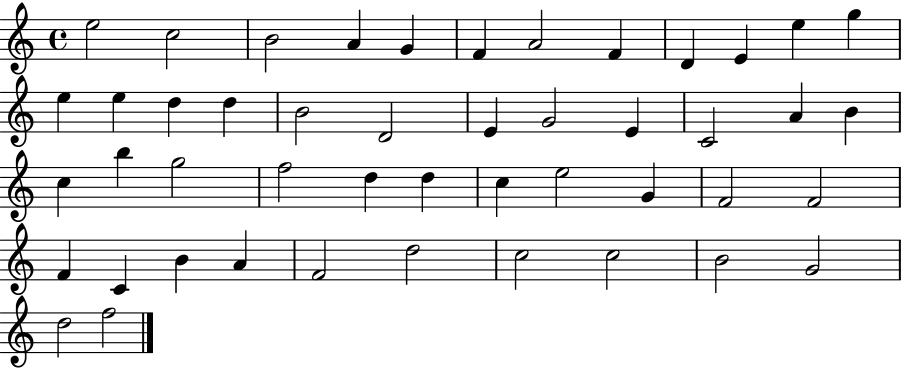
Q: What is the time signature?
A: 4/4